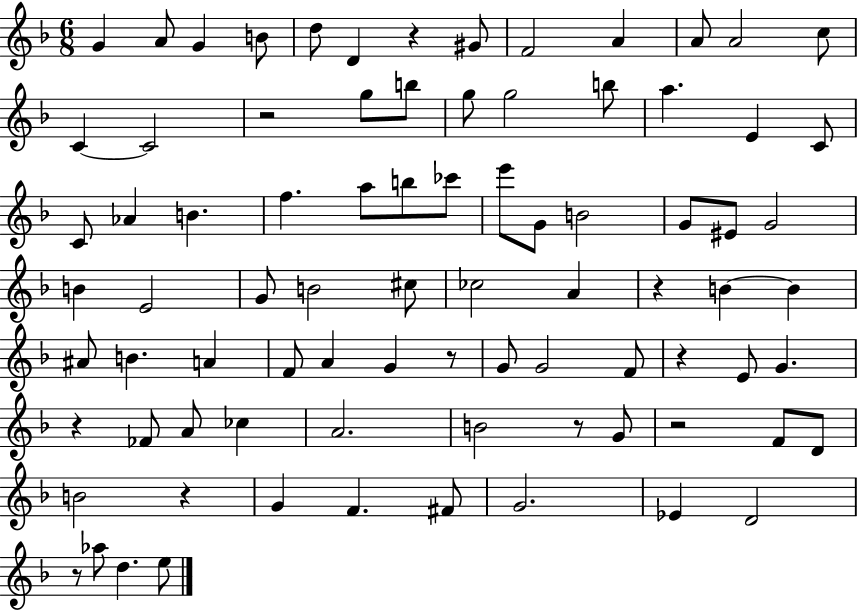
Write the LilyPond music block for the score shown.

{
  \clef treble
  \numericTimeSignature
  \time 6/8
  \key f \major
  g'4 a'8 g'4 b'8 | d''8 d'4 r4 gis'8 | f'2 a'4 | a'8 a'2 c''8 | \break c'4~ c'2 | r2 g''8 b''8 | g''8 g''2 b''8 | a''4. e'4 c'8 | \break c'8 aes'4 b'4. | f''4. a''8 b''8 ces'''8 | e'''8 g'8 b'2 | g'8 eis'8 g'2 | \break b'4 e'2 | g'8 b'2 cis''8 | ces''2 a'4 | r4 b'4~ b'4 | \break ais'8 b'4. a'4 | f'8 a'4 g'4 r8 | g'8 g'2 f'8 | r4 e'8 g'4. | \break r4 fes'8 a'8 ces''4 | a'2. | b'2 r8 g'8 | r2 f'8 d'8 | \break b'2 r4 | g'4 f'4. fis'8 | g'2. | ees'4 d'2 | \break r8 aes''8 d''4. e''8 | \bar "|."
}